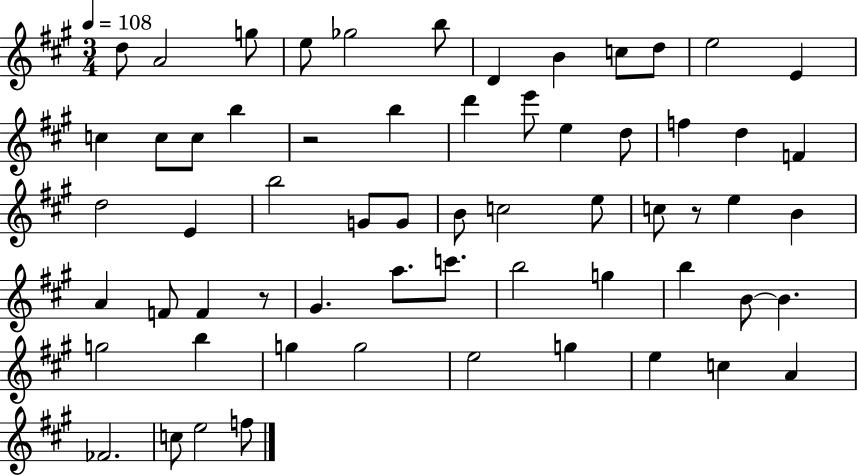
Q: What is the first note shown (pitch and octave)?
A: D5